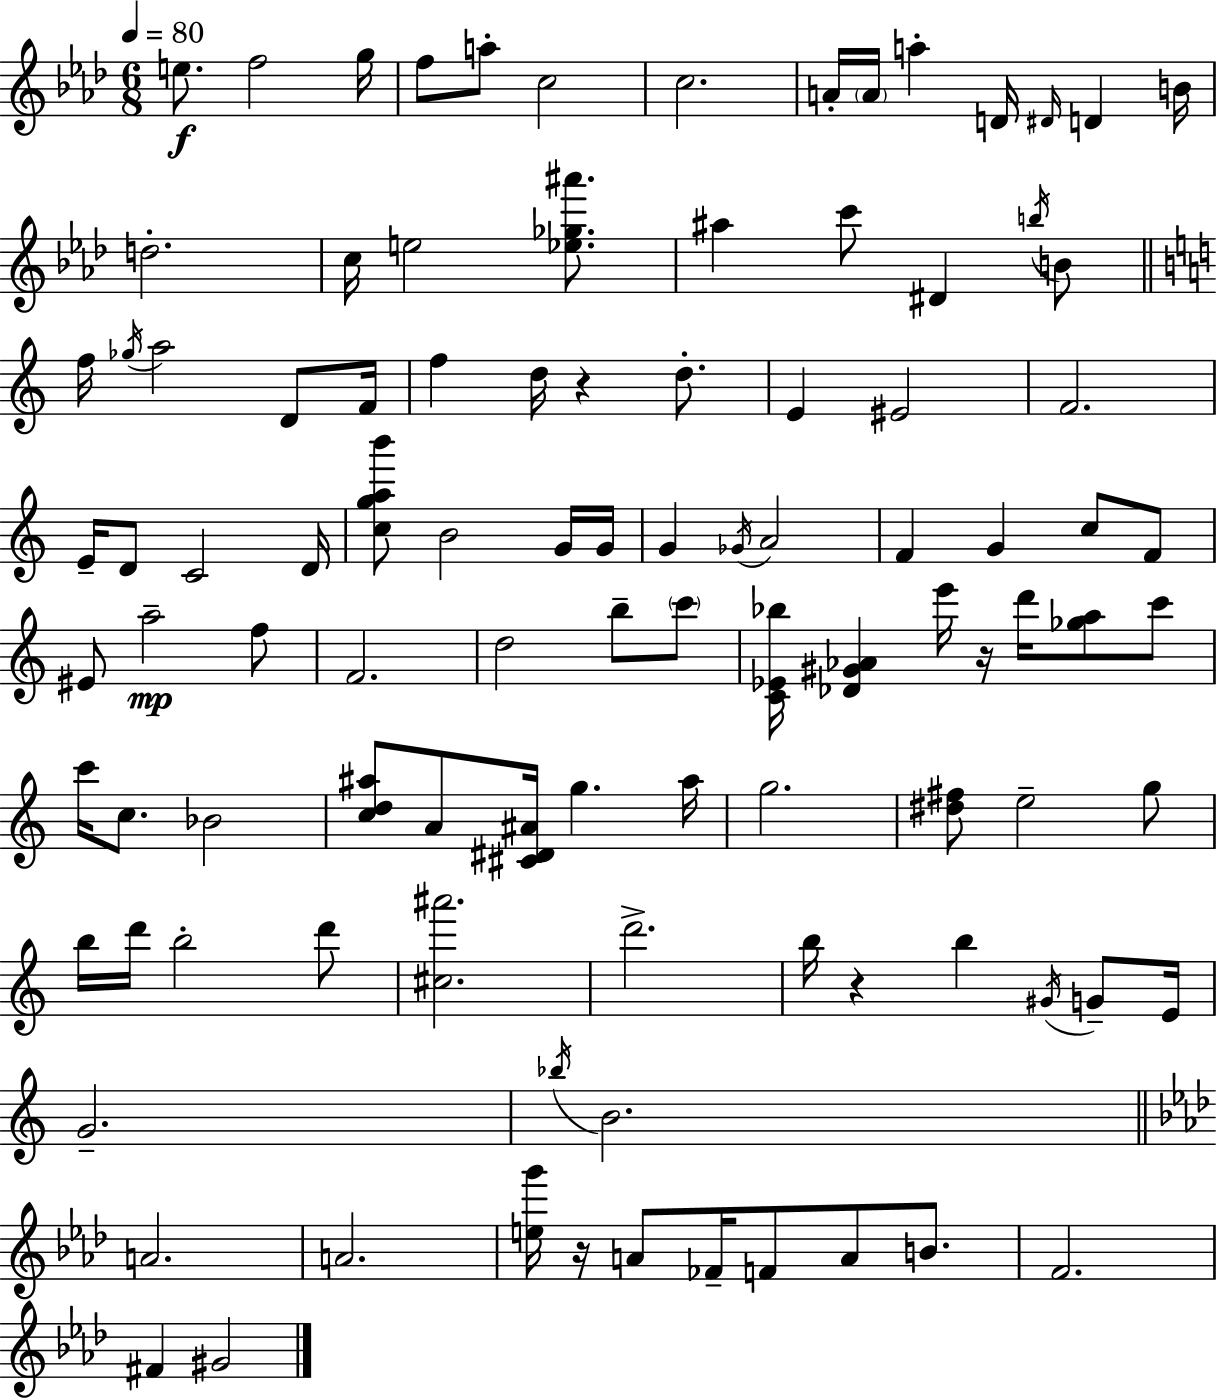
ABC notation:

X:1
T:
M:6/8
L:1/8
Q:1/4=80
K:Fm
!f!=e3/2 f4 g/2 | f .=a c4 | c6 | .=A/2 =A/2 .=a2 =D/2 {^D/2} =D2 =B/2 |
.=d6 | c/2 =e4 [_e_g^a']3/2 | ^a2 c' ^D2 {/=b/2} =B ||
K:Am
f/2 {/_g/2} a4 D F/2 | f2 d/2 z2 .d3/2 | E2 ^E4 | F6 |
!tenuto!E/2 D C4 D/2 | [cgab'] B4 G/2 G/2 | G2 {/_G/2} A4 | F2 G2 c F |
^E !mp!!tenuto!a4 f | F6 | d4 !tenuto!b c' | [C_E_b]/2 [_D^G_A]2 =e'/2 z/2 =d'/2 [_g=a] c' |
c'/2 c3/2 _B4 | [cd^a] =A [^C^D^A]/2 g3 ^a/2 | g6 | [^d^f] !tenuto!e4 g |
b/2 d'/2 .b4 d' | [^c^a']6 | !accent!d'6 | b/2 z2 b2 {/^G/2} !tenuto!=G E/2 |
!tenuto!G6 | {/_b/2} =B6 ||
K:Fm
=A6 | =A6 | [=eg']/2 z/2 =A !tenuto!_F/2 =F =A =B3/2 | F6 |
^F2 ^G4 |]